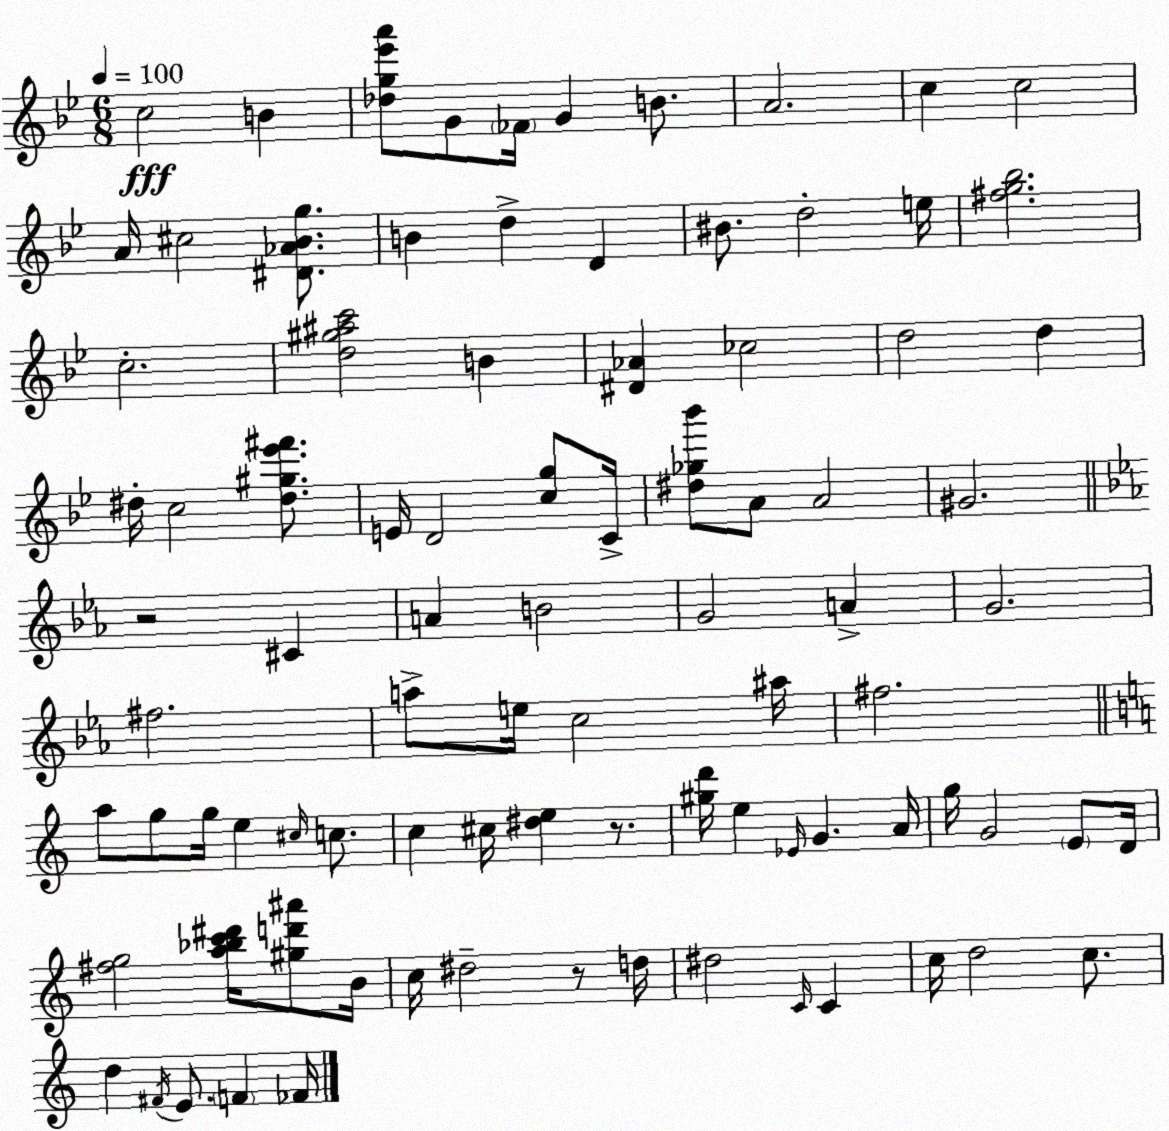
X:1
T:
M:6/8
L:1/8
Q:1/4=100
K:Bb
!fff!c4 =B2 | [_dge'a'] G _F/2 G2 =B3/2 | A6 | c2 c4 |
A/2 ^c4 [^D_ABg]3/2 | =B2 !accent!d2 D2 | ^B3/2 .d4 =e/2 | [^fgb]6 |
.c6 | [d^g^ac']4 =B2 | [^D_A]2 _c4 | d4 d2 |
.^d/2 c4 [^d^ge'^f']3/2 | =E/2 D4 [cg] !accent!C/2 | [^d_gb'] A A4 | ^G6 ||
K:Eb
z4 ^C2 | =A2 =B4 | G4 !accent!=A2 | G6 |
^f6 | !accent!=a =e/2 c4 ^a/2 | ^f6 ||
K:C
a g g/2 e2 {^c/2} =c3/2 | c2 ^c/2 [^de]2 z3/2 | [^gd']/2 e2 {_E/2} =G3 A/2 | g/2 G4 E D/2 |
[^fg]4 [a_bc'^d']/2 [^g=d'^a'] =B/2 | c/2 !tenuto!^d4 z =d/2 | ^d4 {C/2} C2 | c/2 d4 c3/2 |
d2 {/^F/2} E3/2 =F2 _F/2 |]